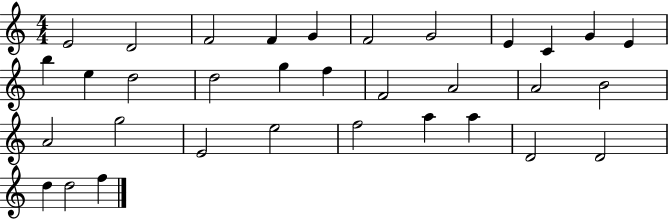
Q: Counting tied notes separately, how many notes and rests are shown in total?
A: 33